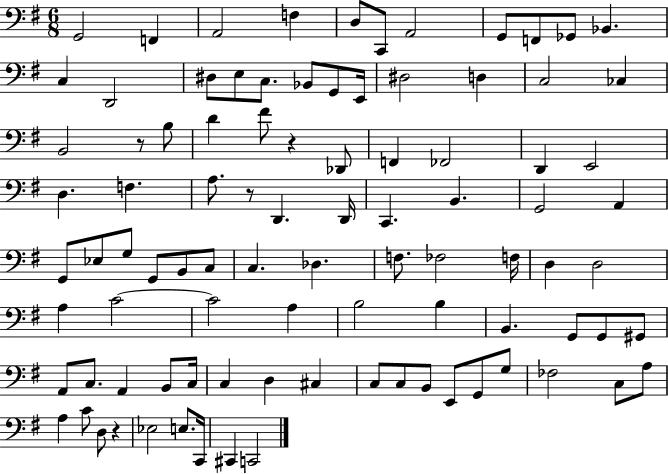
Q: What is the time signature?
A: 6/8